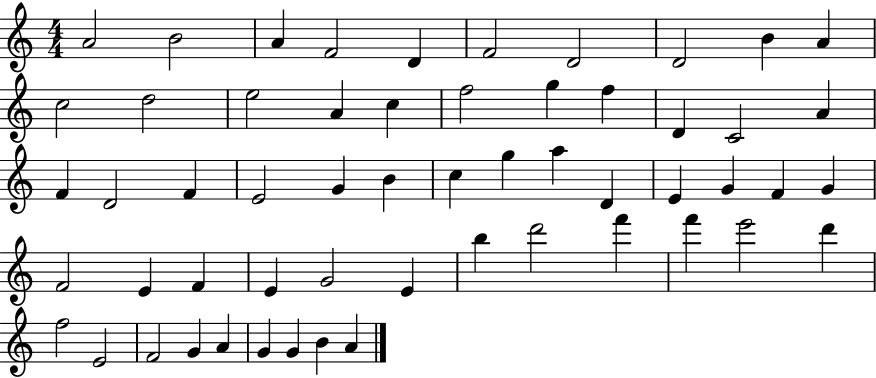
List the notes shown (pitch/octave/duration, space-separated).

A4/h B4/h A4/q F4/h D4/q F4/h D4/h D4/h B4/q A4/q C5/h D5/h E5/h A4/q C5/q F5/h G5/q F5/q D4/q C4/h A4/q F4/q D4/h F4/q E4/h G4/q B4/q C5/q G5/q A5/q D4/q E4/q G4/q F4/q G4/q F4/h E4/q F4/q E4/q G4/h E4/q B5/q D6/h F6/q F6/q E6/h D6/q F5/h E4/h F4/h G4/q A4/q G4/q G4/q B4/q A4/q